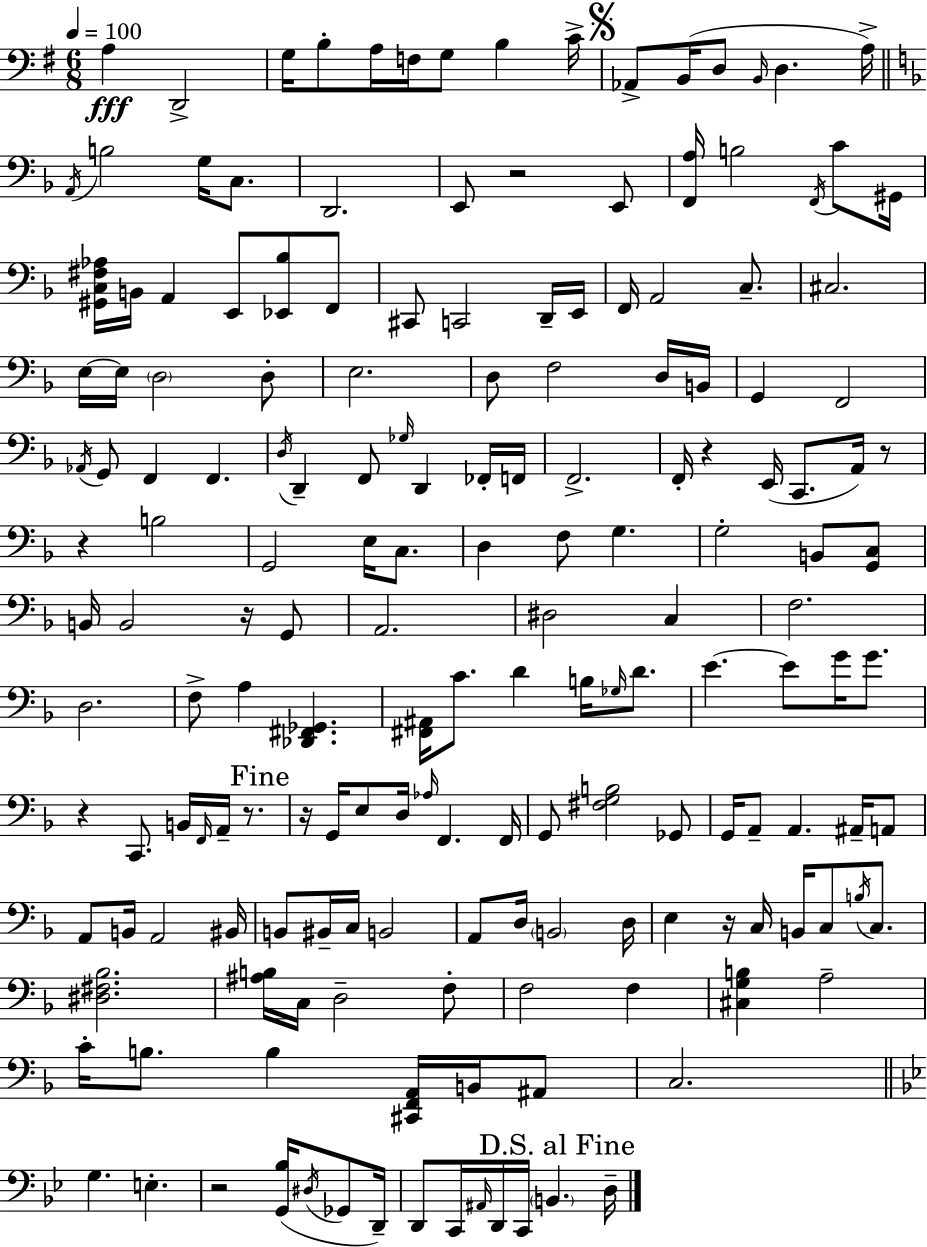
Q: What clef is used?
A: bass